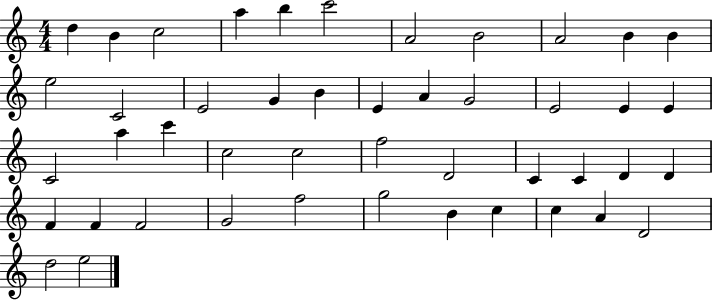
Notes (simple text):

D5/q B4/q C5/h A5/q B5/q C6/h A4/h B4/h A4/h B4/q B4/q E5/h C4/h E4/h G4/q B4/q E4/q A4/q G4/h E4/h E4/q E4/q C4/h A5/q C6/q C5/h C5/h F5/h D4/h C4/q C4/q D4/q D4/q F4/q F4/q F4/h G4/h F5/h G5/h B4/q C5/q C5/q A4/q D4/h D5/h E5/h